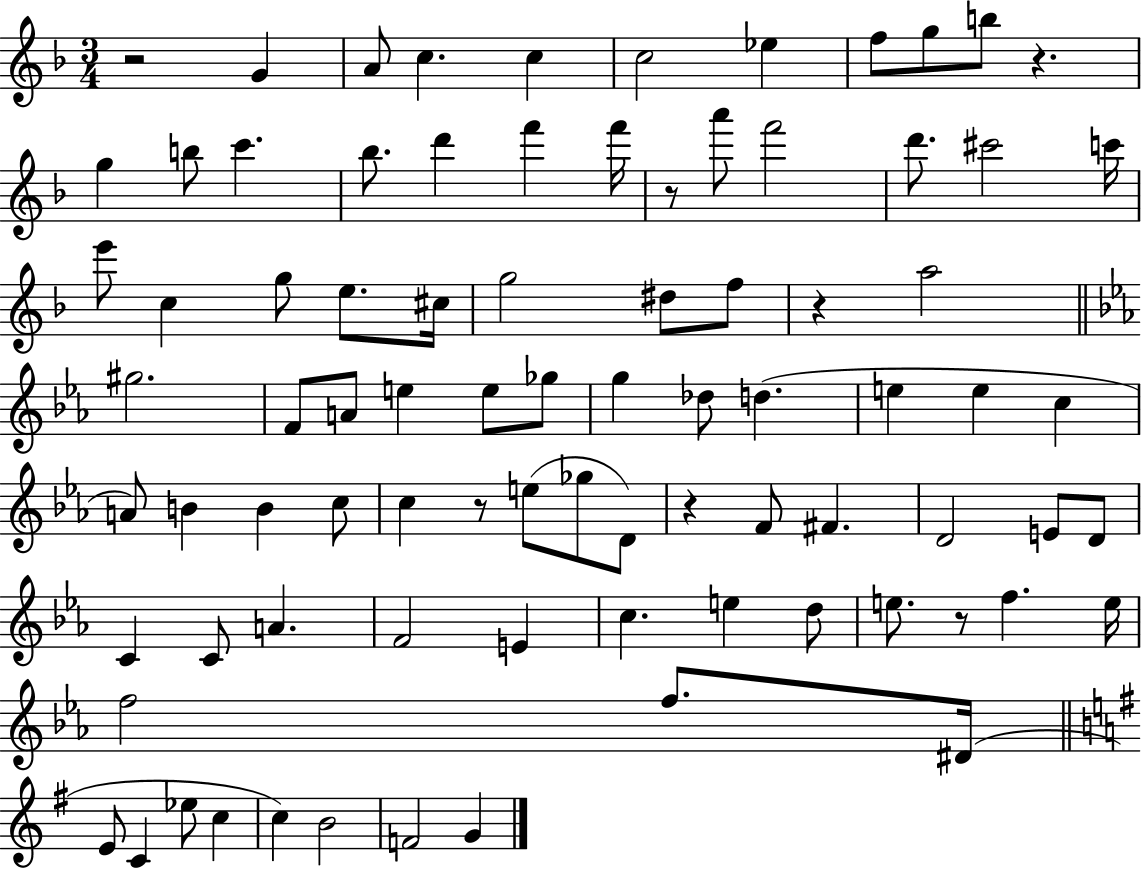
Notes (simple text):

R/h G4/q A4/e C5/q. C5/q C5/h Eb5/q F5/e G5/e B5/e R/q. G5/q B5/e C6/q. Bb5/e. D6/q F6/q F6/s R/e A6/e F6/h D6/e. C#6/h C6/s E6/e C5/q G5/e E5/e. C#5/s G5/h D#5/e F5/e R/q A5/h G#5/h. F4/e A4/e E5/q E5/e Gb5/e G5/q Db5/e D5/q. E5/q E5/q C5/q A4/e B4/q B4/q C5/e C5/q R/e E5/e Gb5/e D4/e R/q F4/e F#4/q. D4/h E4/e D4/e C4/q C4/e A4/q. F4/h E4/q C5/q. E5/q D5/e E5/e. R/e F5/q. E5/s F5/h F5/e. D#4/s E4/e C4/q Eb5/e C5/q C5/q B4/h F4/h G4/q